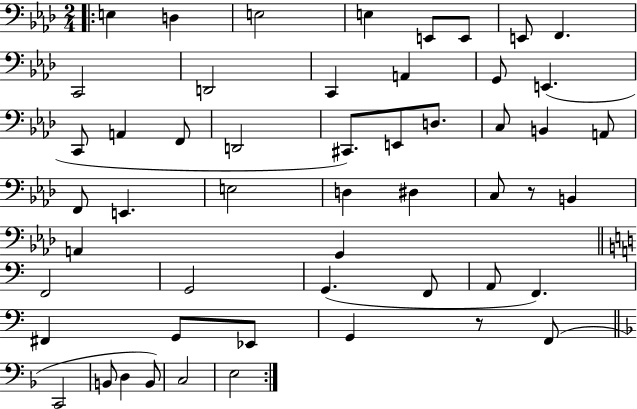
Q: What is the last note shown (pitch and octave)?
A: E3